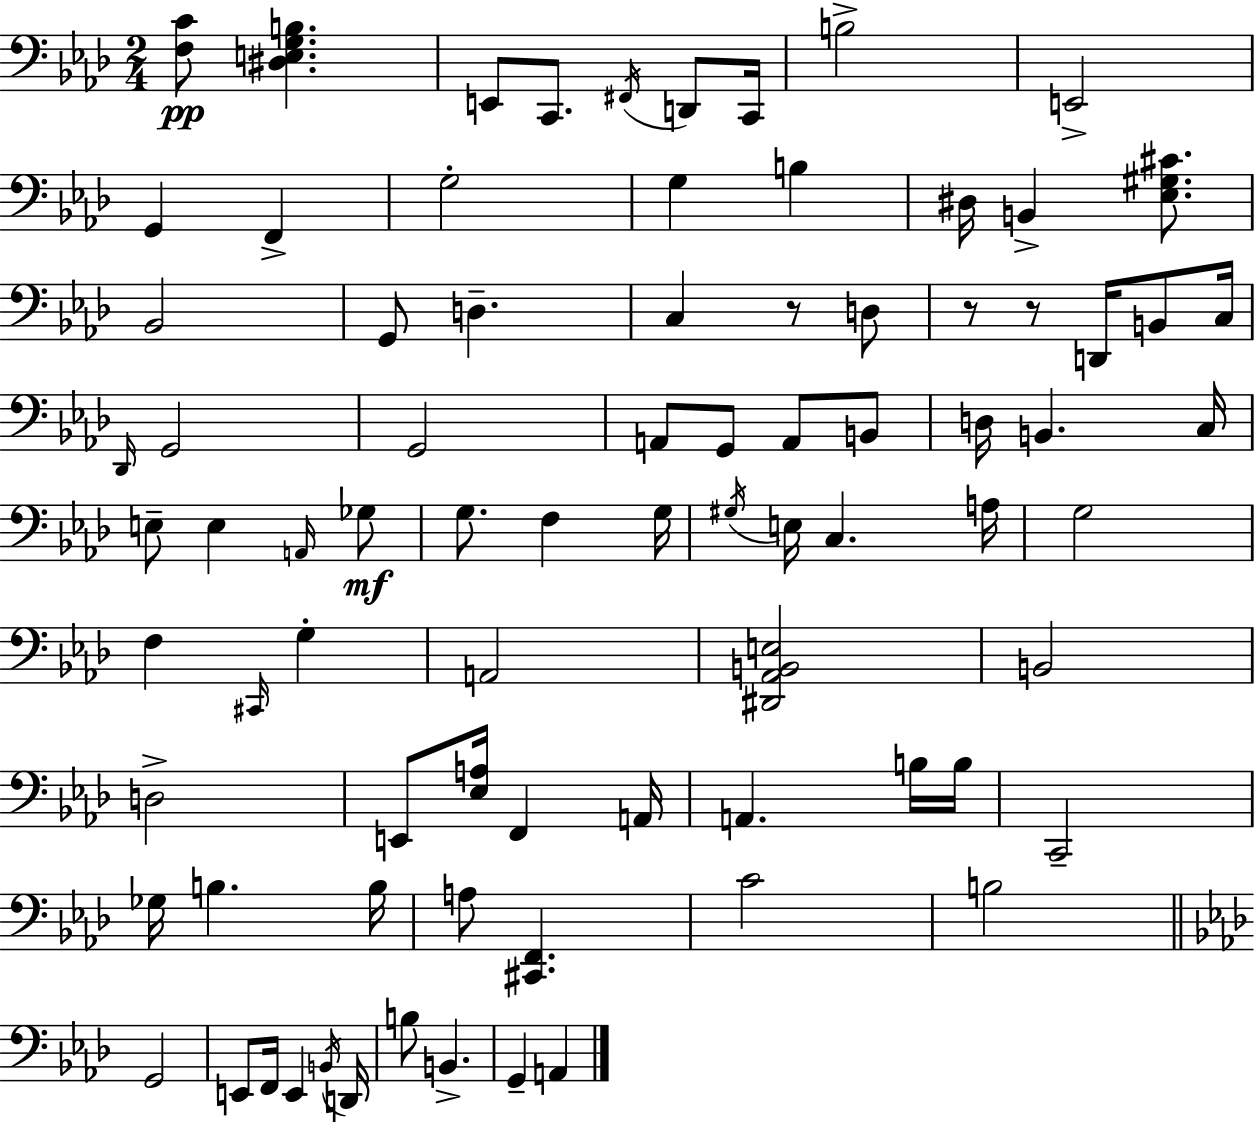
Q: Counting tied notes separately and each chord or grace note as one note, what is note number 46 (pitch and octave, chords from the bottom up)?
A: A3